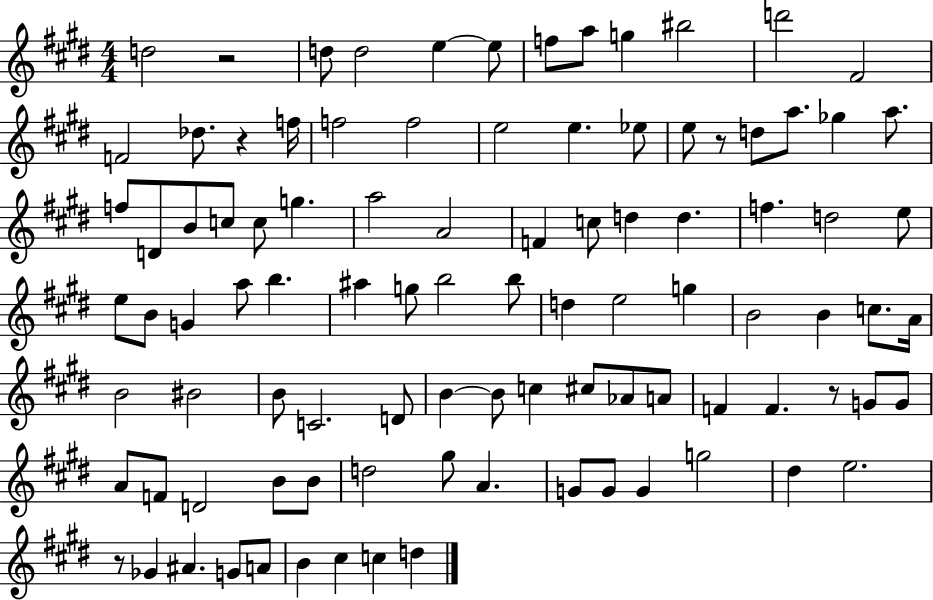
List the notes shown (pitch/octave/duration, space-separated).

D5/h R/h D5/e D5/h E5/q E5/e F5/e A5/e G5/q B#5/h D6/h F#4/h F4/h Db5/e. R/q F5/s F5/h F5/h E5/h E5/q. Eb5/e E5/e R/e D5/e A5/e. Gb5/q A5/e. F5/e D4/e B4/e C5/e C5/e G5/q. A5/h A4/h F4/q C5/e D5/q D5/q. F5/q. D5/h E5/e E5/e B4/e G4/q A5/e B5/q. A#5/q G5/e B5/h B5/e D5/q E5/h G5/q B4/h B4/q C5/e. A4/s B4/h B#4/h B4/e C4/h. D4/e B4/q B4/e C5/q C#5/e Ab4/e A4/e F4/q F4/q. R/e G4/e G4/e A4/e F4/e D4/h B4/e B4/e D5/h G#5/e A4/q. G4/e G4/e G4/q G5/h D#5/q E5/h. R/e Gb4/q A#4/q. G4/e A4/e B4/q C#5/q C5/q D5/q